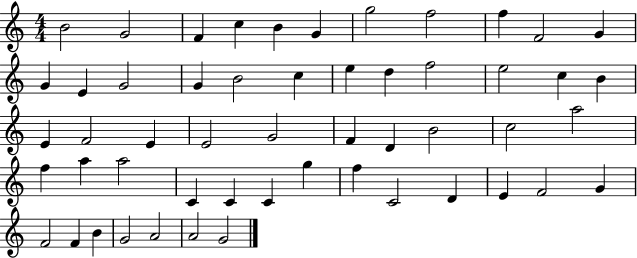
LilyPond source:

{
  \clef treble
  \numericTimeSignature
  \time 4/4
  \key c \major
  b'2 g'2 | f'4 c''4 b'4 g'4 | g''2 f''2 | f''4 f'2 g'4 | \break g'4 e'4 g'2 | g'4 b'2 c''4 | e''4 d''4 f''2 | e''2 c''4 b'4 | \break e'4 f'2 e'4 | e'2 g'2 | f'4 d'4 b'2 | c''2 a''2 | \break f''4 a''4 a''2 | c'4 c'4 c'4 g''4 | f''4 c'2 d'4 | e'4 f'2 g'4 | \break f'2 f'4 b'4 | g'2 a'2 | a'2 g'2 | \bar "|."
}